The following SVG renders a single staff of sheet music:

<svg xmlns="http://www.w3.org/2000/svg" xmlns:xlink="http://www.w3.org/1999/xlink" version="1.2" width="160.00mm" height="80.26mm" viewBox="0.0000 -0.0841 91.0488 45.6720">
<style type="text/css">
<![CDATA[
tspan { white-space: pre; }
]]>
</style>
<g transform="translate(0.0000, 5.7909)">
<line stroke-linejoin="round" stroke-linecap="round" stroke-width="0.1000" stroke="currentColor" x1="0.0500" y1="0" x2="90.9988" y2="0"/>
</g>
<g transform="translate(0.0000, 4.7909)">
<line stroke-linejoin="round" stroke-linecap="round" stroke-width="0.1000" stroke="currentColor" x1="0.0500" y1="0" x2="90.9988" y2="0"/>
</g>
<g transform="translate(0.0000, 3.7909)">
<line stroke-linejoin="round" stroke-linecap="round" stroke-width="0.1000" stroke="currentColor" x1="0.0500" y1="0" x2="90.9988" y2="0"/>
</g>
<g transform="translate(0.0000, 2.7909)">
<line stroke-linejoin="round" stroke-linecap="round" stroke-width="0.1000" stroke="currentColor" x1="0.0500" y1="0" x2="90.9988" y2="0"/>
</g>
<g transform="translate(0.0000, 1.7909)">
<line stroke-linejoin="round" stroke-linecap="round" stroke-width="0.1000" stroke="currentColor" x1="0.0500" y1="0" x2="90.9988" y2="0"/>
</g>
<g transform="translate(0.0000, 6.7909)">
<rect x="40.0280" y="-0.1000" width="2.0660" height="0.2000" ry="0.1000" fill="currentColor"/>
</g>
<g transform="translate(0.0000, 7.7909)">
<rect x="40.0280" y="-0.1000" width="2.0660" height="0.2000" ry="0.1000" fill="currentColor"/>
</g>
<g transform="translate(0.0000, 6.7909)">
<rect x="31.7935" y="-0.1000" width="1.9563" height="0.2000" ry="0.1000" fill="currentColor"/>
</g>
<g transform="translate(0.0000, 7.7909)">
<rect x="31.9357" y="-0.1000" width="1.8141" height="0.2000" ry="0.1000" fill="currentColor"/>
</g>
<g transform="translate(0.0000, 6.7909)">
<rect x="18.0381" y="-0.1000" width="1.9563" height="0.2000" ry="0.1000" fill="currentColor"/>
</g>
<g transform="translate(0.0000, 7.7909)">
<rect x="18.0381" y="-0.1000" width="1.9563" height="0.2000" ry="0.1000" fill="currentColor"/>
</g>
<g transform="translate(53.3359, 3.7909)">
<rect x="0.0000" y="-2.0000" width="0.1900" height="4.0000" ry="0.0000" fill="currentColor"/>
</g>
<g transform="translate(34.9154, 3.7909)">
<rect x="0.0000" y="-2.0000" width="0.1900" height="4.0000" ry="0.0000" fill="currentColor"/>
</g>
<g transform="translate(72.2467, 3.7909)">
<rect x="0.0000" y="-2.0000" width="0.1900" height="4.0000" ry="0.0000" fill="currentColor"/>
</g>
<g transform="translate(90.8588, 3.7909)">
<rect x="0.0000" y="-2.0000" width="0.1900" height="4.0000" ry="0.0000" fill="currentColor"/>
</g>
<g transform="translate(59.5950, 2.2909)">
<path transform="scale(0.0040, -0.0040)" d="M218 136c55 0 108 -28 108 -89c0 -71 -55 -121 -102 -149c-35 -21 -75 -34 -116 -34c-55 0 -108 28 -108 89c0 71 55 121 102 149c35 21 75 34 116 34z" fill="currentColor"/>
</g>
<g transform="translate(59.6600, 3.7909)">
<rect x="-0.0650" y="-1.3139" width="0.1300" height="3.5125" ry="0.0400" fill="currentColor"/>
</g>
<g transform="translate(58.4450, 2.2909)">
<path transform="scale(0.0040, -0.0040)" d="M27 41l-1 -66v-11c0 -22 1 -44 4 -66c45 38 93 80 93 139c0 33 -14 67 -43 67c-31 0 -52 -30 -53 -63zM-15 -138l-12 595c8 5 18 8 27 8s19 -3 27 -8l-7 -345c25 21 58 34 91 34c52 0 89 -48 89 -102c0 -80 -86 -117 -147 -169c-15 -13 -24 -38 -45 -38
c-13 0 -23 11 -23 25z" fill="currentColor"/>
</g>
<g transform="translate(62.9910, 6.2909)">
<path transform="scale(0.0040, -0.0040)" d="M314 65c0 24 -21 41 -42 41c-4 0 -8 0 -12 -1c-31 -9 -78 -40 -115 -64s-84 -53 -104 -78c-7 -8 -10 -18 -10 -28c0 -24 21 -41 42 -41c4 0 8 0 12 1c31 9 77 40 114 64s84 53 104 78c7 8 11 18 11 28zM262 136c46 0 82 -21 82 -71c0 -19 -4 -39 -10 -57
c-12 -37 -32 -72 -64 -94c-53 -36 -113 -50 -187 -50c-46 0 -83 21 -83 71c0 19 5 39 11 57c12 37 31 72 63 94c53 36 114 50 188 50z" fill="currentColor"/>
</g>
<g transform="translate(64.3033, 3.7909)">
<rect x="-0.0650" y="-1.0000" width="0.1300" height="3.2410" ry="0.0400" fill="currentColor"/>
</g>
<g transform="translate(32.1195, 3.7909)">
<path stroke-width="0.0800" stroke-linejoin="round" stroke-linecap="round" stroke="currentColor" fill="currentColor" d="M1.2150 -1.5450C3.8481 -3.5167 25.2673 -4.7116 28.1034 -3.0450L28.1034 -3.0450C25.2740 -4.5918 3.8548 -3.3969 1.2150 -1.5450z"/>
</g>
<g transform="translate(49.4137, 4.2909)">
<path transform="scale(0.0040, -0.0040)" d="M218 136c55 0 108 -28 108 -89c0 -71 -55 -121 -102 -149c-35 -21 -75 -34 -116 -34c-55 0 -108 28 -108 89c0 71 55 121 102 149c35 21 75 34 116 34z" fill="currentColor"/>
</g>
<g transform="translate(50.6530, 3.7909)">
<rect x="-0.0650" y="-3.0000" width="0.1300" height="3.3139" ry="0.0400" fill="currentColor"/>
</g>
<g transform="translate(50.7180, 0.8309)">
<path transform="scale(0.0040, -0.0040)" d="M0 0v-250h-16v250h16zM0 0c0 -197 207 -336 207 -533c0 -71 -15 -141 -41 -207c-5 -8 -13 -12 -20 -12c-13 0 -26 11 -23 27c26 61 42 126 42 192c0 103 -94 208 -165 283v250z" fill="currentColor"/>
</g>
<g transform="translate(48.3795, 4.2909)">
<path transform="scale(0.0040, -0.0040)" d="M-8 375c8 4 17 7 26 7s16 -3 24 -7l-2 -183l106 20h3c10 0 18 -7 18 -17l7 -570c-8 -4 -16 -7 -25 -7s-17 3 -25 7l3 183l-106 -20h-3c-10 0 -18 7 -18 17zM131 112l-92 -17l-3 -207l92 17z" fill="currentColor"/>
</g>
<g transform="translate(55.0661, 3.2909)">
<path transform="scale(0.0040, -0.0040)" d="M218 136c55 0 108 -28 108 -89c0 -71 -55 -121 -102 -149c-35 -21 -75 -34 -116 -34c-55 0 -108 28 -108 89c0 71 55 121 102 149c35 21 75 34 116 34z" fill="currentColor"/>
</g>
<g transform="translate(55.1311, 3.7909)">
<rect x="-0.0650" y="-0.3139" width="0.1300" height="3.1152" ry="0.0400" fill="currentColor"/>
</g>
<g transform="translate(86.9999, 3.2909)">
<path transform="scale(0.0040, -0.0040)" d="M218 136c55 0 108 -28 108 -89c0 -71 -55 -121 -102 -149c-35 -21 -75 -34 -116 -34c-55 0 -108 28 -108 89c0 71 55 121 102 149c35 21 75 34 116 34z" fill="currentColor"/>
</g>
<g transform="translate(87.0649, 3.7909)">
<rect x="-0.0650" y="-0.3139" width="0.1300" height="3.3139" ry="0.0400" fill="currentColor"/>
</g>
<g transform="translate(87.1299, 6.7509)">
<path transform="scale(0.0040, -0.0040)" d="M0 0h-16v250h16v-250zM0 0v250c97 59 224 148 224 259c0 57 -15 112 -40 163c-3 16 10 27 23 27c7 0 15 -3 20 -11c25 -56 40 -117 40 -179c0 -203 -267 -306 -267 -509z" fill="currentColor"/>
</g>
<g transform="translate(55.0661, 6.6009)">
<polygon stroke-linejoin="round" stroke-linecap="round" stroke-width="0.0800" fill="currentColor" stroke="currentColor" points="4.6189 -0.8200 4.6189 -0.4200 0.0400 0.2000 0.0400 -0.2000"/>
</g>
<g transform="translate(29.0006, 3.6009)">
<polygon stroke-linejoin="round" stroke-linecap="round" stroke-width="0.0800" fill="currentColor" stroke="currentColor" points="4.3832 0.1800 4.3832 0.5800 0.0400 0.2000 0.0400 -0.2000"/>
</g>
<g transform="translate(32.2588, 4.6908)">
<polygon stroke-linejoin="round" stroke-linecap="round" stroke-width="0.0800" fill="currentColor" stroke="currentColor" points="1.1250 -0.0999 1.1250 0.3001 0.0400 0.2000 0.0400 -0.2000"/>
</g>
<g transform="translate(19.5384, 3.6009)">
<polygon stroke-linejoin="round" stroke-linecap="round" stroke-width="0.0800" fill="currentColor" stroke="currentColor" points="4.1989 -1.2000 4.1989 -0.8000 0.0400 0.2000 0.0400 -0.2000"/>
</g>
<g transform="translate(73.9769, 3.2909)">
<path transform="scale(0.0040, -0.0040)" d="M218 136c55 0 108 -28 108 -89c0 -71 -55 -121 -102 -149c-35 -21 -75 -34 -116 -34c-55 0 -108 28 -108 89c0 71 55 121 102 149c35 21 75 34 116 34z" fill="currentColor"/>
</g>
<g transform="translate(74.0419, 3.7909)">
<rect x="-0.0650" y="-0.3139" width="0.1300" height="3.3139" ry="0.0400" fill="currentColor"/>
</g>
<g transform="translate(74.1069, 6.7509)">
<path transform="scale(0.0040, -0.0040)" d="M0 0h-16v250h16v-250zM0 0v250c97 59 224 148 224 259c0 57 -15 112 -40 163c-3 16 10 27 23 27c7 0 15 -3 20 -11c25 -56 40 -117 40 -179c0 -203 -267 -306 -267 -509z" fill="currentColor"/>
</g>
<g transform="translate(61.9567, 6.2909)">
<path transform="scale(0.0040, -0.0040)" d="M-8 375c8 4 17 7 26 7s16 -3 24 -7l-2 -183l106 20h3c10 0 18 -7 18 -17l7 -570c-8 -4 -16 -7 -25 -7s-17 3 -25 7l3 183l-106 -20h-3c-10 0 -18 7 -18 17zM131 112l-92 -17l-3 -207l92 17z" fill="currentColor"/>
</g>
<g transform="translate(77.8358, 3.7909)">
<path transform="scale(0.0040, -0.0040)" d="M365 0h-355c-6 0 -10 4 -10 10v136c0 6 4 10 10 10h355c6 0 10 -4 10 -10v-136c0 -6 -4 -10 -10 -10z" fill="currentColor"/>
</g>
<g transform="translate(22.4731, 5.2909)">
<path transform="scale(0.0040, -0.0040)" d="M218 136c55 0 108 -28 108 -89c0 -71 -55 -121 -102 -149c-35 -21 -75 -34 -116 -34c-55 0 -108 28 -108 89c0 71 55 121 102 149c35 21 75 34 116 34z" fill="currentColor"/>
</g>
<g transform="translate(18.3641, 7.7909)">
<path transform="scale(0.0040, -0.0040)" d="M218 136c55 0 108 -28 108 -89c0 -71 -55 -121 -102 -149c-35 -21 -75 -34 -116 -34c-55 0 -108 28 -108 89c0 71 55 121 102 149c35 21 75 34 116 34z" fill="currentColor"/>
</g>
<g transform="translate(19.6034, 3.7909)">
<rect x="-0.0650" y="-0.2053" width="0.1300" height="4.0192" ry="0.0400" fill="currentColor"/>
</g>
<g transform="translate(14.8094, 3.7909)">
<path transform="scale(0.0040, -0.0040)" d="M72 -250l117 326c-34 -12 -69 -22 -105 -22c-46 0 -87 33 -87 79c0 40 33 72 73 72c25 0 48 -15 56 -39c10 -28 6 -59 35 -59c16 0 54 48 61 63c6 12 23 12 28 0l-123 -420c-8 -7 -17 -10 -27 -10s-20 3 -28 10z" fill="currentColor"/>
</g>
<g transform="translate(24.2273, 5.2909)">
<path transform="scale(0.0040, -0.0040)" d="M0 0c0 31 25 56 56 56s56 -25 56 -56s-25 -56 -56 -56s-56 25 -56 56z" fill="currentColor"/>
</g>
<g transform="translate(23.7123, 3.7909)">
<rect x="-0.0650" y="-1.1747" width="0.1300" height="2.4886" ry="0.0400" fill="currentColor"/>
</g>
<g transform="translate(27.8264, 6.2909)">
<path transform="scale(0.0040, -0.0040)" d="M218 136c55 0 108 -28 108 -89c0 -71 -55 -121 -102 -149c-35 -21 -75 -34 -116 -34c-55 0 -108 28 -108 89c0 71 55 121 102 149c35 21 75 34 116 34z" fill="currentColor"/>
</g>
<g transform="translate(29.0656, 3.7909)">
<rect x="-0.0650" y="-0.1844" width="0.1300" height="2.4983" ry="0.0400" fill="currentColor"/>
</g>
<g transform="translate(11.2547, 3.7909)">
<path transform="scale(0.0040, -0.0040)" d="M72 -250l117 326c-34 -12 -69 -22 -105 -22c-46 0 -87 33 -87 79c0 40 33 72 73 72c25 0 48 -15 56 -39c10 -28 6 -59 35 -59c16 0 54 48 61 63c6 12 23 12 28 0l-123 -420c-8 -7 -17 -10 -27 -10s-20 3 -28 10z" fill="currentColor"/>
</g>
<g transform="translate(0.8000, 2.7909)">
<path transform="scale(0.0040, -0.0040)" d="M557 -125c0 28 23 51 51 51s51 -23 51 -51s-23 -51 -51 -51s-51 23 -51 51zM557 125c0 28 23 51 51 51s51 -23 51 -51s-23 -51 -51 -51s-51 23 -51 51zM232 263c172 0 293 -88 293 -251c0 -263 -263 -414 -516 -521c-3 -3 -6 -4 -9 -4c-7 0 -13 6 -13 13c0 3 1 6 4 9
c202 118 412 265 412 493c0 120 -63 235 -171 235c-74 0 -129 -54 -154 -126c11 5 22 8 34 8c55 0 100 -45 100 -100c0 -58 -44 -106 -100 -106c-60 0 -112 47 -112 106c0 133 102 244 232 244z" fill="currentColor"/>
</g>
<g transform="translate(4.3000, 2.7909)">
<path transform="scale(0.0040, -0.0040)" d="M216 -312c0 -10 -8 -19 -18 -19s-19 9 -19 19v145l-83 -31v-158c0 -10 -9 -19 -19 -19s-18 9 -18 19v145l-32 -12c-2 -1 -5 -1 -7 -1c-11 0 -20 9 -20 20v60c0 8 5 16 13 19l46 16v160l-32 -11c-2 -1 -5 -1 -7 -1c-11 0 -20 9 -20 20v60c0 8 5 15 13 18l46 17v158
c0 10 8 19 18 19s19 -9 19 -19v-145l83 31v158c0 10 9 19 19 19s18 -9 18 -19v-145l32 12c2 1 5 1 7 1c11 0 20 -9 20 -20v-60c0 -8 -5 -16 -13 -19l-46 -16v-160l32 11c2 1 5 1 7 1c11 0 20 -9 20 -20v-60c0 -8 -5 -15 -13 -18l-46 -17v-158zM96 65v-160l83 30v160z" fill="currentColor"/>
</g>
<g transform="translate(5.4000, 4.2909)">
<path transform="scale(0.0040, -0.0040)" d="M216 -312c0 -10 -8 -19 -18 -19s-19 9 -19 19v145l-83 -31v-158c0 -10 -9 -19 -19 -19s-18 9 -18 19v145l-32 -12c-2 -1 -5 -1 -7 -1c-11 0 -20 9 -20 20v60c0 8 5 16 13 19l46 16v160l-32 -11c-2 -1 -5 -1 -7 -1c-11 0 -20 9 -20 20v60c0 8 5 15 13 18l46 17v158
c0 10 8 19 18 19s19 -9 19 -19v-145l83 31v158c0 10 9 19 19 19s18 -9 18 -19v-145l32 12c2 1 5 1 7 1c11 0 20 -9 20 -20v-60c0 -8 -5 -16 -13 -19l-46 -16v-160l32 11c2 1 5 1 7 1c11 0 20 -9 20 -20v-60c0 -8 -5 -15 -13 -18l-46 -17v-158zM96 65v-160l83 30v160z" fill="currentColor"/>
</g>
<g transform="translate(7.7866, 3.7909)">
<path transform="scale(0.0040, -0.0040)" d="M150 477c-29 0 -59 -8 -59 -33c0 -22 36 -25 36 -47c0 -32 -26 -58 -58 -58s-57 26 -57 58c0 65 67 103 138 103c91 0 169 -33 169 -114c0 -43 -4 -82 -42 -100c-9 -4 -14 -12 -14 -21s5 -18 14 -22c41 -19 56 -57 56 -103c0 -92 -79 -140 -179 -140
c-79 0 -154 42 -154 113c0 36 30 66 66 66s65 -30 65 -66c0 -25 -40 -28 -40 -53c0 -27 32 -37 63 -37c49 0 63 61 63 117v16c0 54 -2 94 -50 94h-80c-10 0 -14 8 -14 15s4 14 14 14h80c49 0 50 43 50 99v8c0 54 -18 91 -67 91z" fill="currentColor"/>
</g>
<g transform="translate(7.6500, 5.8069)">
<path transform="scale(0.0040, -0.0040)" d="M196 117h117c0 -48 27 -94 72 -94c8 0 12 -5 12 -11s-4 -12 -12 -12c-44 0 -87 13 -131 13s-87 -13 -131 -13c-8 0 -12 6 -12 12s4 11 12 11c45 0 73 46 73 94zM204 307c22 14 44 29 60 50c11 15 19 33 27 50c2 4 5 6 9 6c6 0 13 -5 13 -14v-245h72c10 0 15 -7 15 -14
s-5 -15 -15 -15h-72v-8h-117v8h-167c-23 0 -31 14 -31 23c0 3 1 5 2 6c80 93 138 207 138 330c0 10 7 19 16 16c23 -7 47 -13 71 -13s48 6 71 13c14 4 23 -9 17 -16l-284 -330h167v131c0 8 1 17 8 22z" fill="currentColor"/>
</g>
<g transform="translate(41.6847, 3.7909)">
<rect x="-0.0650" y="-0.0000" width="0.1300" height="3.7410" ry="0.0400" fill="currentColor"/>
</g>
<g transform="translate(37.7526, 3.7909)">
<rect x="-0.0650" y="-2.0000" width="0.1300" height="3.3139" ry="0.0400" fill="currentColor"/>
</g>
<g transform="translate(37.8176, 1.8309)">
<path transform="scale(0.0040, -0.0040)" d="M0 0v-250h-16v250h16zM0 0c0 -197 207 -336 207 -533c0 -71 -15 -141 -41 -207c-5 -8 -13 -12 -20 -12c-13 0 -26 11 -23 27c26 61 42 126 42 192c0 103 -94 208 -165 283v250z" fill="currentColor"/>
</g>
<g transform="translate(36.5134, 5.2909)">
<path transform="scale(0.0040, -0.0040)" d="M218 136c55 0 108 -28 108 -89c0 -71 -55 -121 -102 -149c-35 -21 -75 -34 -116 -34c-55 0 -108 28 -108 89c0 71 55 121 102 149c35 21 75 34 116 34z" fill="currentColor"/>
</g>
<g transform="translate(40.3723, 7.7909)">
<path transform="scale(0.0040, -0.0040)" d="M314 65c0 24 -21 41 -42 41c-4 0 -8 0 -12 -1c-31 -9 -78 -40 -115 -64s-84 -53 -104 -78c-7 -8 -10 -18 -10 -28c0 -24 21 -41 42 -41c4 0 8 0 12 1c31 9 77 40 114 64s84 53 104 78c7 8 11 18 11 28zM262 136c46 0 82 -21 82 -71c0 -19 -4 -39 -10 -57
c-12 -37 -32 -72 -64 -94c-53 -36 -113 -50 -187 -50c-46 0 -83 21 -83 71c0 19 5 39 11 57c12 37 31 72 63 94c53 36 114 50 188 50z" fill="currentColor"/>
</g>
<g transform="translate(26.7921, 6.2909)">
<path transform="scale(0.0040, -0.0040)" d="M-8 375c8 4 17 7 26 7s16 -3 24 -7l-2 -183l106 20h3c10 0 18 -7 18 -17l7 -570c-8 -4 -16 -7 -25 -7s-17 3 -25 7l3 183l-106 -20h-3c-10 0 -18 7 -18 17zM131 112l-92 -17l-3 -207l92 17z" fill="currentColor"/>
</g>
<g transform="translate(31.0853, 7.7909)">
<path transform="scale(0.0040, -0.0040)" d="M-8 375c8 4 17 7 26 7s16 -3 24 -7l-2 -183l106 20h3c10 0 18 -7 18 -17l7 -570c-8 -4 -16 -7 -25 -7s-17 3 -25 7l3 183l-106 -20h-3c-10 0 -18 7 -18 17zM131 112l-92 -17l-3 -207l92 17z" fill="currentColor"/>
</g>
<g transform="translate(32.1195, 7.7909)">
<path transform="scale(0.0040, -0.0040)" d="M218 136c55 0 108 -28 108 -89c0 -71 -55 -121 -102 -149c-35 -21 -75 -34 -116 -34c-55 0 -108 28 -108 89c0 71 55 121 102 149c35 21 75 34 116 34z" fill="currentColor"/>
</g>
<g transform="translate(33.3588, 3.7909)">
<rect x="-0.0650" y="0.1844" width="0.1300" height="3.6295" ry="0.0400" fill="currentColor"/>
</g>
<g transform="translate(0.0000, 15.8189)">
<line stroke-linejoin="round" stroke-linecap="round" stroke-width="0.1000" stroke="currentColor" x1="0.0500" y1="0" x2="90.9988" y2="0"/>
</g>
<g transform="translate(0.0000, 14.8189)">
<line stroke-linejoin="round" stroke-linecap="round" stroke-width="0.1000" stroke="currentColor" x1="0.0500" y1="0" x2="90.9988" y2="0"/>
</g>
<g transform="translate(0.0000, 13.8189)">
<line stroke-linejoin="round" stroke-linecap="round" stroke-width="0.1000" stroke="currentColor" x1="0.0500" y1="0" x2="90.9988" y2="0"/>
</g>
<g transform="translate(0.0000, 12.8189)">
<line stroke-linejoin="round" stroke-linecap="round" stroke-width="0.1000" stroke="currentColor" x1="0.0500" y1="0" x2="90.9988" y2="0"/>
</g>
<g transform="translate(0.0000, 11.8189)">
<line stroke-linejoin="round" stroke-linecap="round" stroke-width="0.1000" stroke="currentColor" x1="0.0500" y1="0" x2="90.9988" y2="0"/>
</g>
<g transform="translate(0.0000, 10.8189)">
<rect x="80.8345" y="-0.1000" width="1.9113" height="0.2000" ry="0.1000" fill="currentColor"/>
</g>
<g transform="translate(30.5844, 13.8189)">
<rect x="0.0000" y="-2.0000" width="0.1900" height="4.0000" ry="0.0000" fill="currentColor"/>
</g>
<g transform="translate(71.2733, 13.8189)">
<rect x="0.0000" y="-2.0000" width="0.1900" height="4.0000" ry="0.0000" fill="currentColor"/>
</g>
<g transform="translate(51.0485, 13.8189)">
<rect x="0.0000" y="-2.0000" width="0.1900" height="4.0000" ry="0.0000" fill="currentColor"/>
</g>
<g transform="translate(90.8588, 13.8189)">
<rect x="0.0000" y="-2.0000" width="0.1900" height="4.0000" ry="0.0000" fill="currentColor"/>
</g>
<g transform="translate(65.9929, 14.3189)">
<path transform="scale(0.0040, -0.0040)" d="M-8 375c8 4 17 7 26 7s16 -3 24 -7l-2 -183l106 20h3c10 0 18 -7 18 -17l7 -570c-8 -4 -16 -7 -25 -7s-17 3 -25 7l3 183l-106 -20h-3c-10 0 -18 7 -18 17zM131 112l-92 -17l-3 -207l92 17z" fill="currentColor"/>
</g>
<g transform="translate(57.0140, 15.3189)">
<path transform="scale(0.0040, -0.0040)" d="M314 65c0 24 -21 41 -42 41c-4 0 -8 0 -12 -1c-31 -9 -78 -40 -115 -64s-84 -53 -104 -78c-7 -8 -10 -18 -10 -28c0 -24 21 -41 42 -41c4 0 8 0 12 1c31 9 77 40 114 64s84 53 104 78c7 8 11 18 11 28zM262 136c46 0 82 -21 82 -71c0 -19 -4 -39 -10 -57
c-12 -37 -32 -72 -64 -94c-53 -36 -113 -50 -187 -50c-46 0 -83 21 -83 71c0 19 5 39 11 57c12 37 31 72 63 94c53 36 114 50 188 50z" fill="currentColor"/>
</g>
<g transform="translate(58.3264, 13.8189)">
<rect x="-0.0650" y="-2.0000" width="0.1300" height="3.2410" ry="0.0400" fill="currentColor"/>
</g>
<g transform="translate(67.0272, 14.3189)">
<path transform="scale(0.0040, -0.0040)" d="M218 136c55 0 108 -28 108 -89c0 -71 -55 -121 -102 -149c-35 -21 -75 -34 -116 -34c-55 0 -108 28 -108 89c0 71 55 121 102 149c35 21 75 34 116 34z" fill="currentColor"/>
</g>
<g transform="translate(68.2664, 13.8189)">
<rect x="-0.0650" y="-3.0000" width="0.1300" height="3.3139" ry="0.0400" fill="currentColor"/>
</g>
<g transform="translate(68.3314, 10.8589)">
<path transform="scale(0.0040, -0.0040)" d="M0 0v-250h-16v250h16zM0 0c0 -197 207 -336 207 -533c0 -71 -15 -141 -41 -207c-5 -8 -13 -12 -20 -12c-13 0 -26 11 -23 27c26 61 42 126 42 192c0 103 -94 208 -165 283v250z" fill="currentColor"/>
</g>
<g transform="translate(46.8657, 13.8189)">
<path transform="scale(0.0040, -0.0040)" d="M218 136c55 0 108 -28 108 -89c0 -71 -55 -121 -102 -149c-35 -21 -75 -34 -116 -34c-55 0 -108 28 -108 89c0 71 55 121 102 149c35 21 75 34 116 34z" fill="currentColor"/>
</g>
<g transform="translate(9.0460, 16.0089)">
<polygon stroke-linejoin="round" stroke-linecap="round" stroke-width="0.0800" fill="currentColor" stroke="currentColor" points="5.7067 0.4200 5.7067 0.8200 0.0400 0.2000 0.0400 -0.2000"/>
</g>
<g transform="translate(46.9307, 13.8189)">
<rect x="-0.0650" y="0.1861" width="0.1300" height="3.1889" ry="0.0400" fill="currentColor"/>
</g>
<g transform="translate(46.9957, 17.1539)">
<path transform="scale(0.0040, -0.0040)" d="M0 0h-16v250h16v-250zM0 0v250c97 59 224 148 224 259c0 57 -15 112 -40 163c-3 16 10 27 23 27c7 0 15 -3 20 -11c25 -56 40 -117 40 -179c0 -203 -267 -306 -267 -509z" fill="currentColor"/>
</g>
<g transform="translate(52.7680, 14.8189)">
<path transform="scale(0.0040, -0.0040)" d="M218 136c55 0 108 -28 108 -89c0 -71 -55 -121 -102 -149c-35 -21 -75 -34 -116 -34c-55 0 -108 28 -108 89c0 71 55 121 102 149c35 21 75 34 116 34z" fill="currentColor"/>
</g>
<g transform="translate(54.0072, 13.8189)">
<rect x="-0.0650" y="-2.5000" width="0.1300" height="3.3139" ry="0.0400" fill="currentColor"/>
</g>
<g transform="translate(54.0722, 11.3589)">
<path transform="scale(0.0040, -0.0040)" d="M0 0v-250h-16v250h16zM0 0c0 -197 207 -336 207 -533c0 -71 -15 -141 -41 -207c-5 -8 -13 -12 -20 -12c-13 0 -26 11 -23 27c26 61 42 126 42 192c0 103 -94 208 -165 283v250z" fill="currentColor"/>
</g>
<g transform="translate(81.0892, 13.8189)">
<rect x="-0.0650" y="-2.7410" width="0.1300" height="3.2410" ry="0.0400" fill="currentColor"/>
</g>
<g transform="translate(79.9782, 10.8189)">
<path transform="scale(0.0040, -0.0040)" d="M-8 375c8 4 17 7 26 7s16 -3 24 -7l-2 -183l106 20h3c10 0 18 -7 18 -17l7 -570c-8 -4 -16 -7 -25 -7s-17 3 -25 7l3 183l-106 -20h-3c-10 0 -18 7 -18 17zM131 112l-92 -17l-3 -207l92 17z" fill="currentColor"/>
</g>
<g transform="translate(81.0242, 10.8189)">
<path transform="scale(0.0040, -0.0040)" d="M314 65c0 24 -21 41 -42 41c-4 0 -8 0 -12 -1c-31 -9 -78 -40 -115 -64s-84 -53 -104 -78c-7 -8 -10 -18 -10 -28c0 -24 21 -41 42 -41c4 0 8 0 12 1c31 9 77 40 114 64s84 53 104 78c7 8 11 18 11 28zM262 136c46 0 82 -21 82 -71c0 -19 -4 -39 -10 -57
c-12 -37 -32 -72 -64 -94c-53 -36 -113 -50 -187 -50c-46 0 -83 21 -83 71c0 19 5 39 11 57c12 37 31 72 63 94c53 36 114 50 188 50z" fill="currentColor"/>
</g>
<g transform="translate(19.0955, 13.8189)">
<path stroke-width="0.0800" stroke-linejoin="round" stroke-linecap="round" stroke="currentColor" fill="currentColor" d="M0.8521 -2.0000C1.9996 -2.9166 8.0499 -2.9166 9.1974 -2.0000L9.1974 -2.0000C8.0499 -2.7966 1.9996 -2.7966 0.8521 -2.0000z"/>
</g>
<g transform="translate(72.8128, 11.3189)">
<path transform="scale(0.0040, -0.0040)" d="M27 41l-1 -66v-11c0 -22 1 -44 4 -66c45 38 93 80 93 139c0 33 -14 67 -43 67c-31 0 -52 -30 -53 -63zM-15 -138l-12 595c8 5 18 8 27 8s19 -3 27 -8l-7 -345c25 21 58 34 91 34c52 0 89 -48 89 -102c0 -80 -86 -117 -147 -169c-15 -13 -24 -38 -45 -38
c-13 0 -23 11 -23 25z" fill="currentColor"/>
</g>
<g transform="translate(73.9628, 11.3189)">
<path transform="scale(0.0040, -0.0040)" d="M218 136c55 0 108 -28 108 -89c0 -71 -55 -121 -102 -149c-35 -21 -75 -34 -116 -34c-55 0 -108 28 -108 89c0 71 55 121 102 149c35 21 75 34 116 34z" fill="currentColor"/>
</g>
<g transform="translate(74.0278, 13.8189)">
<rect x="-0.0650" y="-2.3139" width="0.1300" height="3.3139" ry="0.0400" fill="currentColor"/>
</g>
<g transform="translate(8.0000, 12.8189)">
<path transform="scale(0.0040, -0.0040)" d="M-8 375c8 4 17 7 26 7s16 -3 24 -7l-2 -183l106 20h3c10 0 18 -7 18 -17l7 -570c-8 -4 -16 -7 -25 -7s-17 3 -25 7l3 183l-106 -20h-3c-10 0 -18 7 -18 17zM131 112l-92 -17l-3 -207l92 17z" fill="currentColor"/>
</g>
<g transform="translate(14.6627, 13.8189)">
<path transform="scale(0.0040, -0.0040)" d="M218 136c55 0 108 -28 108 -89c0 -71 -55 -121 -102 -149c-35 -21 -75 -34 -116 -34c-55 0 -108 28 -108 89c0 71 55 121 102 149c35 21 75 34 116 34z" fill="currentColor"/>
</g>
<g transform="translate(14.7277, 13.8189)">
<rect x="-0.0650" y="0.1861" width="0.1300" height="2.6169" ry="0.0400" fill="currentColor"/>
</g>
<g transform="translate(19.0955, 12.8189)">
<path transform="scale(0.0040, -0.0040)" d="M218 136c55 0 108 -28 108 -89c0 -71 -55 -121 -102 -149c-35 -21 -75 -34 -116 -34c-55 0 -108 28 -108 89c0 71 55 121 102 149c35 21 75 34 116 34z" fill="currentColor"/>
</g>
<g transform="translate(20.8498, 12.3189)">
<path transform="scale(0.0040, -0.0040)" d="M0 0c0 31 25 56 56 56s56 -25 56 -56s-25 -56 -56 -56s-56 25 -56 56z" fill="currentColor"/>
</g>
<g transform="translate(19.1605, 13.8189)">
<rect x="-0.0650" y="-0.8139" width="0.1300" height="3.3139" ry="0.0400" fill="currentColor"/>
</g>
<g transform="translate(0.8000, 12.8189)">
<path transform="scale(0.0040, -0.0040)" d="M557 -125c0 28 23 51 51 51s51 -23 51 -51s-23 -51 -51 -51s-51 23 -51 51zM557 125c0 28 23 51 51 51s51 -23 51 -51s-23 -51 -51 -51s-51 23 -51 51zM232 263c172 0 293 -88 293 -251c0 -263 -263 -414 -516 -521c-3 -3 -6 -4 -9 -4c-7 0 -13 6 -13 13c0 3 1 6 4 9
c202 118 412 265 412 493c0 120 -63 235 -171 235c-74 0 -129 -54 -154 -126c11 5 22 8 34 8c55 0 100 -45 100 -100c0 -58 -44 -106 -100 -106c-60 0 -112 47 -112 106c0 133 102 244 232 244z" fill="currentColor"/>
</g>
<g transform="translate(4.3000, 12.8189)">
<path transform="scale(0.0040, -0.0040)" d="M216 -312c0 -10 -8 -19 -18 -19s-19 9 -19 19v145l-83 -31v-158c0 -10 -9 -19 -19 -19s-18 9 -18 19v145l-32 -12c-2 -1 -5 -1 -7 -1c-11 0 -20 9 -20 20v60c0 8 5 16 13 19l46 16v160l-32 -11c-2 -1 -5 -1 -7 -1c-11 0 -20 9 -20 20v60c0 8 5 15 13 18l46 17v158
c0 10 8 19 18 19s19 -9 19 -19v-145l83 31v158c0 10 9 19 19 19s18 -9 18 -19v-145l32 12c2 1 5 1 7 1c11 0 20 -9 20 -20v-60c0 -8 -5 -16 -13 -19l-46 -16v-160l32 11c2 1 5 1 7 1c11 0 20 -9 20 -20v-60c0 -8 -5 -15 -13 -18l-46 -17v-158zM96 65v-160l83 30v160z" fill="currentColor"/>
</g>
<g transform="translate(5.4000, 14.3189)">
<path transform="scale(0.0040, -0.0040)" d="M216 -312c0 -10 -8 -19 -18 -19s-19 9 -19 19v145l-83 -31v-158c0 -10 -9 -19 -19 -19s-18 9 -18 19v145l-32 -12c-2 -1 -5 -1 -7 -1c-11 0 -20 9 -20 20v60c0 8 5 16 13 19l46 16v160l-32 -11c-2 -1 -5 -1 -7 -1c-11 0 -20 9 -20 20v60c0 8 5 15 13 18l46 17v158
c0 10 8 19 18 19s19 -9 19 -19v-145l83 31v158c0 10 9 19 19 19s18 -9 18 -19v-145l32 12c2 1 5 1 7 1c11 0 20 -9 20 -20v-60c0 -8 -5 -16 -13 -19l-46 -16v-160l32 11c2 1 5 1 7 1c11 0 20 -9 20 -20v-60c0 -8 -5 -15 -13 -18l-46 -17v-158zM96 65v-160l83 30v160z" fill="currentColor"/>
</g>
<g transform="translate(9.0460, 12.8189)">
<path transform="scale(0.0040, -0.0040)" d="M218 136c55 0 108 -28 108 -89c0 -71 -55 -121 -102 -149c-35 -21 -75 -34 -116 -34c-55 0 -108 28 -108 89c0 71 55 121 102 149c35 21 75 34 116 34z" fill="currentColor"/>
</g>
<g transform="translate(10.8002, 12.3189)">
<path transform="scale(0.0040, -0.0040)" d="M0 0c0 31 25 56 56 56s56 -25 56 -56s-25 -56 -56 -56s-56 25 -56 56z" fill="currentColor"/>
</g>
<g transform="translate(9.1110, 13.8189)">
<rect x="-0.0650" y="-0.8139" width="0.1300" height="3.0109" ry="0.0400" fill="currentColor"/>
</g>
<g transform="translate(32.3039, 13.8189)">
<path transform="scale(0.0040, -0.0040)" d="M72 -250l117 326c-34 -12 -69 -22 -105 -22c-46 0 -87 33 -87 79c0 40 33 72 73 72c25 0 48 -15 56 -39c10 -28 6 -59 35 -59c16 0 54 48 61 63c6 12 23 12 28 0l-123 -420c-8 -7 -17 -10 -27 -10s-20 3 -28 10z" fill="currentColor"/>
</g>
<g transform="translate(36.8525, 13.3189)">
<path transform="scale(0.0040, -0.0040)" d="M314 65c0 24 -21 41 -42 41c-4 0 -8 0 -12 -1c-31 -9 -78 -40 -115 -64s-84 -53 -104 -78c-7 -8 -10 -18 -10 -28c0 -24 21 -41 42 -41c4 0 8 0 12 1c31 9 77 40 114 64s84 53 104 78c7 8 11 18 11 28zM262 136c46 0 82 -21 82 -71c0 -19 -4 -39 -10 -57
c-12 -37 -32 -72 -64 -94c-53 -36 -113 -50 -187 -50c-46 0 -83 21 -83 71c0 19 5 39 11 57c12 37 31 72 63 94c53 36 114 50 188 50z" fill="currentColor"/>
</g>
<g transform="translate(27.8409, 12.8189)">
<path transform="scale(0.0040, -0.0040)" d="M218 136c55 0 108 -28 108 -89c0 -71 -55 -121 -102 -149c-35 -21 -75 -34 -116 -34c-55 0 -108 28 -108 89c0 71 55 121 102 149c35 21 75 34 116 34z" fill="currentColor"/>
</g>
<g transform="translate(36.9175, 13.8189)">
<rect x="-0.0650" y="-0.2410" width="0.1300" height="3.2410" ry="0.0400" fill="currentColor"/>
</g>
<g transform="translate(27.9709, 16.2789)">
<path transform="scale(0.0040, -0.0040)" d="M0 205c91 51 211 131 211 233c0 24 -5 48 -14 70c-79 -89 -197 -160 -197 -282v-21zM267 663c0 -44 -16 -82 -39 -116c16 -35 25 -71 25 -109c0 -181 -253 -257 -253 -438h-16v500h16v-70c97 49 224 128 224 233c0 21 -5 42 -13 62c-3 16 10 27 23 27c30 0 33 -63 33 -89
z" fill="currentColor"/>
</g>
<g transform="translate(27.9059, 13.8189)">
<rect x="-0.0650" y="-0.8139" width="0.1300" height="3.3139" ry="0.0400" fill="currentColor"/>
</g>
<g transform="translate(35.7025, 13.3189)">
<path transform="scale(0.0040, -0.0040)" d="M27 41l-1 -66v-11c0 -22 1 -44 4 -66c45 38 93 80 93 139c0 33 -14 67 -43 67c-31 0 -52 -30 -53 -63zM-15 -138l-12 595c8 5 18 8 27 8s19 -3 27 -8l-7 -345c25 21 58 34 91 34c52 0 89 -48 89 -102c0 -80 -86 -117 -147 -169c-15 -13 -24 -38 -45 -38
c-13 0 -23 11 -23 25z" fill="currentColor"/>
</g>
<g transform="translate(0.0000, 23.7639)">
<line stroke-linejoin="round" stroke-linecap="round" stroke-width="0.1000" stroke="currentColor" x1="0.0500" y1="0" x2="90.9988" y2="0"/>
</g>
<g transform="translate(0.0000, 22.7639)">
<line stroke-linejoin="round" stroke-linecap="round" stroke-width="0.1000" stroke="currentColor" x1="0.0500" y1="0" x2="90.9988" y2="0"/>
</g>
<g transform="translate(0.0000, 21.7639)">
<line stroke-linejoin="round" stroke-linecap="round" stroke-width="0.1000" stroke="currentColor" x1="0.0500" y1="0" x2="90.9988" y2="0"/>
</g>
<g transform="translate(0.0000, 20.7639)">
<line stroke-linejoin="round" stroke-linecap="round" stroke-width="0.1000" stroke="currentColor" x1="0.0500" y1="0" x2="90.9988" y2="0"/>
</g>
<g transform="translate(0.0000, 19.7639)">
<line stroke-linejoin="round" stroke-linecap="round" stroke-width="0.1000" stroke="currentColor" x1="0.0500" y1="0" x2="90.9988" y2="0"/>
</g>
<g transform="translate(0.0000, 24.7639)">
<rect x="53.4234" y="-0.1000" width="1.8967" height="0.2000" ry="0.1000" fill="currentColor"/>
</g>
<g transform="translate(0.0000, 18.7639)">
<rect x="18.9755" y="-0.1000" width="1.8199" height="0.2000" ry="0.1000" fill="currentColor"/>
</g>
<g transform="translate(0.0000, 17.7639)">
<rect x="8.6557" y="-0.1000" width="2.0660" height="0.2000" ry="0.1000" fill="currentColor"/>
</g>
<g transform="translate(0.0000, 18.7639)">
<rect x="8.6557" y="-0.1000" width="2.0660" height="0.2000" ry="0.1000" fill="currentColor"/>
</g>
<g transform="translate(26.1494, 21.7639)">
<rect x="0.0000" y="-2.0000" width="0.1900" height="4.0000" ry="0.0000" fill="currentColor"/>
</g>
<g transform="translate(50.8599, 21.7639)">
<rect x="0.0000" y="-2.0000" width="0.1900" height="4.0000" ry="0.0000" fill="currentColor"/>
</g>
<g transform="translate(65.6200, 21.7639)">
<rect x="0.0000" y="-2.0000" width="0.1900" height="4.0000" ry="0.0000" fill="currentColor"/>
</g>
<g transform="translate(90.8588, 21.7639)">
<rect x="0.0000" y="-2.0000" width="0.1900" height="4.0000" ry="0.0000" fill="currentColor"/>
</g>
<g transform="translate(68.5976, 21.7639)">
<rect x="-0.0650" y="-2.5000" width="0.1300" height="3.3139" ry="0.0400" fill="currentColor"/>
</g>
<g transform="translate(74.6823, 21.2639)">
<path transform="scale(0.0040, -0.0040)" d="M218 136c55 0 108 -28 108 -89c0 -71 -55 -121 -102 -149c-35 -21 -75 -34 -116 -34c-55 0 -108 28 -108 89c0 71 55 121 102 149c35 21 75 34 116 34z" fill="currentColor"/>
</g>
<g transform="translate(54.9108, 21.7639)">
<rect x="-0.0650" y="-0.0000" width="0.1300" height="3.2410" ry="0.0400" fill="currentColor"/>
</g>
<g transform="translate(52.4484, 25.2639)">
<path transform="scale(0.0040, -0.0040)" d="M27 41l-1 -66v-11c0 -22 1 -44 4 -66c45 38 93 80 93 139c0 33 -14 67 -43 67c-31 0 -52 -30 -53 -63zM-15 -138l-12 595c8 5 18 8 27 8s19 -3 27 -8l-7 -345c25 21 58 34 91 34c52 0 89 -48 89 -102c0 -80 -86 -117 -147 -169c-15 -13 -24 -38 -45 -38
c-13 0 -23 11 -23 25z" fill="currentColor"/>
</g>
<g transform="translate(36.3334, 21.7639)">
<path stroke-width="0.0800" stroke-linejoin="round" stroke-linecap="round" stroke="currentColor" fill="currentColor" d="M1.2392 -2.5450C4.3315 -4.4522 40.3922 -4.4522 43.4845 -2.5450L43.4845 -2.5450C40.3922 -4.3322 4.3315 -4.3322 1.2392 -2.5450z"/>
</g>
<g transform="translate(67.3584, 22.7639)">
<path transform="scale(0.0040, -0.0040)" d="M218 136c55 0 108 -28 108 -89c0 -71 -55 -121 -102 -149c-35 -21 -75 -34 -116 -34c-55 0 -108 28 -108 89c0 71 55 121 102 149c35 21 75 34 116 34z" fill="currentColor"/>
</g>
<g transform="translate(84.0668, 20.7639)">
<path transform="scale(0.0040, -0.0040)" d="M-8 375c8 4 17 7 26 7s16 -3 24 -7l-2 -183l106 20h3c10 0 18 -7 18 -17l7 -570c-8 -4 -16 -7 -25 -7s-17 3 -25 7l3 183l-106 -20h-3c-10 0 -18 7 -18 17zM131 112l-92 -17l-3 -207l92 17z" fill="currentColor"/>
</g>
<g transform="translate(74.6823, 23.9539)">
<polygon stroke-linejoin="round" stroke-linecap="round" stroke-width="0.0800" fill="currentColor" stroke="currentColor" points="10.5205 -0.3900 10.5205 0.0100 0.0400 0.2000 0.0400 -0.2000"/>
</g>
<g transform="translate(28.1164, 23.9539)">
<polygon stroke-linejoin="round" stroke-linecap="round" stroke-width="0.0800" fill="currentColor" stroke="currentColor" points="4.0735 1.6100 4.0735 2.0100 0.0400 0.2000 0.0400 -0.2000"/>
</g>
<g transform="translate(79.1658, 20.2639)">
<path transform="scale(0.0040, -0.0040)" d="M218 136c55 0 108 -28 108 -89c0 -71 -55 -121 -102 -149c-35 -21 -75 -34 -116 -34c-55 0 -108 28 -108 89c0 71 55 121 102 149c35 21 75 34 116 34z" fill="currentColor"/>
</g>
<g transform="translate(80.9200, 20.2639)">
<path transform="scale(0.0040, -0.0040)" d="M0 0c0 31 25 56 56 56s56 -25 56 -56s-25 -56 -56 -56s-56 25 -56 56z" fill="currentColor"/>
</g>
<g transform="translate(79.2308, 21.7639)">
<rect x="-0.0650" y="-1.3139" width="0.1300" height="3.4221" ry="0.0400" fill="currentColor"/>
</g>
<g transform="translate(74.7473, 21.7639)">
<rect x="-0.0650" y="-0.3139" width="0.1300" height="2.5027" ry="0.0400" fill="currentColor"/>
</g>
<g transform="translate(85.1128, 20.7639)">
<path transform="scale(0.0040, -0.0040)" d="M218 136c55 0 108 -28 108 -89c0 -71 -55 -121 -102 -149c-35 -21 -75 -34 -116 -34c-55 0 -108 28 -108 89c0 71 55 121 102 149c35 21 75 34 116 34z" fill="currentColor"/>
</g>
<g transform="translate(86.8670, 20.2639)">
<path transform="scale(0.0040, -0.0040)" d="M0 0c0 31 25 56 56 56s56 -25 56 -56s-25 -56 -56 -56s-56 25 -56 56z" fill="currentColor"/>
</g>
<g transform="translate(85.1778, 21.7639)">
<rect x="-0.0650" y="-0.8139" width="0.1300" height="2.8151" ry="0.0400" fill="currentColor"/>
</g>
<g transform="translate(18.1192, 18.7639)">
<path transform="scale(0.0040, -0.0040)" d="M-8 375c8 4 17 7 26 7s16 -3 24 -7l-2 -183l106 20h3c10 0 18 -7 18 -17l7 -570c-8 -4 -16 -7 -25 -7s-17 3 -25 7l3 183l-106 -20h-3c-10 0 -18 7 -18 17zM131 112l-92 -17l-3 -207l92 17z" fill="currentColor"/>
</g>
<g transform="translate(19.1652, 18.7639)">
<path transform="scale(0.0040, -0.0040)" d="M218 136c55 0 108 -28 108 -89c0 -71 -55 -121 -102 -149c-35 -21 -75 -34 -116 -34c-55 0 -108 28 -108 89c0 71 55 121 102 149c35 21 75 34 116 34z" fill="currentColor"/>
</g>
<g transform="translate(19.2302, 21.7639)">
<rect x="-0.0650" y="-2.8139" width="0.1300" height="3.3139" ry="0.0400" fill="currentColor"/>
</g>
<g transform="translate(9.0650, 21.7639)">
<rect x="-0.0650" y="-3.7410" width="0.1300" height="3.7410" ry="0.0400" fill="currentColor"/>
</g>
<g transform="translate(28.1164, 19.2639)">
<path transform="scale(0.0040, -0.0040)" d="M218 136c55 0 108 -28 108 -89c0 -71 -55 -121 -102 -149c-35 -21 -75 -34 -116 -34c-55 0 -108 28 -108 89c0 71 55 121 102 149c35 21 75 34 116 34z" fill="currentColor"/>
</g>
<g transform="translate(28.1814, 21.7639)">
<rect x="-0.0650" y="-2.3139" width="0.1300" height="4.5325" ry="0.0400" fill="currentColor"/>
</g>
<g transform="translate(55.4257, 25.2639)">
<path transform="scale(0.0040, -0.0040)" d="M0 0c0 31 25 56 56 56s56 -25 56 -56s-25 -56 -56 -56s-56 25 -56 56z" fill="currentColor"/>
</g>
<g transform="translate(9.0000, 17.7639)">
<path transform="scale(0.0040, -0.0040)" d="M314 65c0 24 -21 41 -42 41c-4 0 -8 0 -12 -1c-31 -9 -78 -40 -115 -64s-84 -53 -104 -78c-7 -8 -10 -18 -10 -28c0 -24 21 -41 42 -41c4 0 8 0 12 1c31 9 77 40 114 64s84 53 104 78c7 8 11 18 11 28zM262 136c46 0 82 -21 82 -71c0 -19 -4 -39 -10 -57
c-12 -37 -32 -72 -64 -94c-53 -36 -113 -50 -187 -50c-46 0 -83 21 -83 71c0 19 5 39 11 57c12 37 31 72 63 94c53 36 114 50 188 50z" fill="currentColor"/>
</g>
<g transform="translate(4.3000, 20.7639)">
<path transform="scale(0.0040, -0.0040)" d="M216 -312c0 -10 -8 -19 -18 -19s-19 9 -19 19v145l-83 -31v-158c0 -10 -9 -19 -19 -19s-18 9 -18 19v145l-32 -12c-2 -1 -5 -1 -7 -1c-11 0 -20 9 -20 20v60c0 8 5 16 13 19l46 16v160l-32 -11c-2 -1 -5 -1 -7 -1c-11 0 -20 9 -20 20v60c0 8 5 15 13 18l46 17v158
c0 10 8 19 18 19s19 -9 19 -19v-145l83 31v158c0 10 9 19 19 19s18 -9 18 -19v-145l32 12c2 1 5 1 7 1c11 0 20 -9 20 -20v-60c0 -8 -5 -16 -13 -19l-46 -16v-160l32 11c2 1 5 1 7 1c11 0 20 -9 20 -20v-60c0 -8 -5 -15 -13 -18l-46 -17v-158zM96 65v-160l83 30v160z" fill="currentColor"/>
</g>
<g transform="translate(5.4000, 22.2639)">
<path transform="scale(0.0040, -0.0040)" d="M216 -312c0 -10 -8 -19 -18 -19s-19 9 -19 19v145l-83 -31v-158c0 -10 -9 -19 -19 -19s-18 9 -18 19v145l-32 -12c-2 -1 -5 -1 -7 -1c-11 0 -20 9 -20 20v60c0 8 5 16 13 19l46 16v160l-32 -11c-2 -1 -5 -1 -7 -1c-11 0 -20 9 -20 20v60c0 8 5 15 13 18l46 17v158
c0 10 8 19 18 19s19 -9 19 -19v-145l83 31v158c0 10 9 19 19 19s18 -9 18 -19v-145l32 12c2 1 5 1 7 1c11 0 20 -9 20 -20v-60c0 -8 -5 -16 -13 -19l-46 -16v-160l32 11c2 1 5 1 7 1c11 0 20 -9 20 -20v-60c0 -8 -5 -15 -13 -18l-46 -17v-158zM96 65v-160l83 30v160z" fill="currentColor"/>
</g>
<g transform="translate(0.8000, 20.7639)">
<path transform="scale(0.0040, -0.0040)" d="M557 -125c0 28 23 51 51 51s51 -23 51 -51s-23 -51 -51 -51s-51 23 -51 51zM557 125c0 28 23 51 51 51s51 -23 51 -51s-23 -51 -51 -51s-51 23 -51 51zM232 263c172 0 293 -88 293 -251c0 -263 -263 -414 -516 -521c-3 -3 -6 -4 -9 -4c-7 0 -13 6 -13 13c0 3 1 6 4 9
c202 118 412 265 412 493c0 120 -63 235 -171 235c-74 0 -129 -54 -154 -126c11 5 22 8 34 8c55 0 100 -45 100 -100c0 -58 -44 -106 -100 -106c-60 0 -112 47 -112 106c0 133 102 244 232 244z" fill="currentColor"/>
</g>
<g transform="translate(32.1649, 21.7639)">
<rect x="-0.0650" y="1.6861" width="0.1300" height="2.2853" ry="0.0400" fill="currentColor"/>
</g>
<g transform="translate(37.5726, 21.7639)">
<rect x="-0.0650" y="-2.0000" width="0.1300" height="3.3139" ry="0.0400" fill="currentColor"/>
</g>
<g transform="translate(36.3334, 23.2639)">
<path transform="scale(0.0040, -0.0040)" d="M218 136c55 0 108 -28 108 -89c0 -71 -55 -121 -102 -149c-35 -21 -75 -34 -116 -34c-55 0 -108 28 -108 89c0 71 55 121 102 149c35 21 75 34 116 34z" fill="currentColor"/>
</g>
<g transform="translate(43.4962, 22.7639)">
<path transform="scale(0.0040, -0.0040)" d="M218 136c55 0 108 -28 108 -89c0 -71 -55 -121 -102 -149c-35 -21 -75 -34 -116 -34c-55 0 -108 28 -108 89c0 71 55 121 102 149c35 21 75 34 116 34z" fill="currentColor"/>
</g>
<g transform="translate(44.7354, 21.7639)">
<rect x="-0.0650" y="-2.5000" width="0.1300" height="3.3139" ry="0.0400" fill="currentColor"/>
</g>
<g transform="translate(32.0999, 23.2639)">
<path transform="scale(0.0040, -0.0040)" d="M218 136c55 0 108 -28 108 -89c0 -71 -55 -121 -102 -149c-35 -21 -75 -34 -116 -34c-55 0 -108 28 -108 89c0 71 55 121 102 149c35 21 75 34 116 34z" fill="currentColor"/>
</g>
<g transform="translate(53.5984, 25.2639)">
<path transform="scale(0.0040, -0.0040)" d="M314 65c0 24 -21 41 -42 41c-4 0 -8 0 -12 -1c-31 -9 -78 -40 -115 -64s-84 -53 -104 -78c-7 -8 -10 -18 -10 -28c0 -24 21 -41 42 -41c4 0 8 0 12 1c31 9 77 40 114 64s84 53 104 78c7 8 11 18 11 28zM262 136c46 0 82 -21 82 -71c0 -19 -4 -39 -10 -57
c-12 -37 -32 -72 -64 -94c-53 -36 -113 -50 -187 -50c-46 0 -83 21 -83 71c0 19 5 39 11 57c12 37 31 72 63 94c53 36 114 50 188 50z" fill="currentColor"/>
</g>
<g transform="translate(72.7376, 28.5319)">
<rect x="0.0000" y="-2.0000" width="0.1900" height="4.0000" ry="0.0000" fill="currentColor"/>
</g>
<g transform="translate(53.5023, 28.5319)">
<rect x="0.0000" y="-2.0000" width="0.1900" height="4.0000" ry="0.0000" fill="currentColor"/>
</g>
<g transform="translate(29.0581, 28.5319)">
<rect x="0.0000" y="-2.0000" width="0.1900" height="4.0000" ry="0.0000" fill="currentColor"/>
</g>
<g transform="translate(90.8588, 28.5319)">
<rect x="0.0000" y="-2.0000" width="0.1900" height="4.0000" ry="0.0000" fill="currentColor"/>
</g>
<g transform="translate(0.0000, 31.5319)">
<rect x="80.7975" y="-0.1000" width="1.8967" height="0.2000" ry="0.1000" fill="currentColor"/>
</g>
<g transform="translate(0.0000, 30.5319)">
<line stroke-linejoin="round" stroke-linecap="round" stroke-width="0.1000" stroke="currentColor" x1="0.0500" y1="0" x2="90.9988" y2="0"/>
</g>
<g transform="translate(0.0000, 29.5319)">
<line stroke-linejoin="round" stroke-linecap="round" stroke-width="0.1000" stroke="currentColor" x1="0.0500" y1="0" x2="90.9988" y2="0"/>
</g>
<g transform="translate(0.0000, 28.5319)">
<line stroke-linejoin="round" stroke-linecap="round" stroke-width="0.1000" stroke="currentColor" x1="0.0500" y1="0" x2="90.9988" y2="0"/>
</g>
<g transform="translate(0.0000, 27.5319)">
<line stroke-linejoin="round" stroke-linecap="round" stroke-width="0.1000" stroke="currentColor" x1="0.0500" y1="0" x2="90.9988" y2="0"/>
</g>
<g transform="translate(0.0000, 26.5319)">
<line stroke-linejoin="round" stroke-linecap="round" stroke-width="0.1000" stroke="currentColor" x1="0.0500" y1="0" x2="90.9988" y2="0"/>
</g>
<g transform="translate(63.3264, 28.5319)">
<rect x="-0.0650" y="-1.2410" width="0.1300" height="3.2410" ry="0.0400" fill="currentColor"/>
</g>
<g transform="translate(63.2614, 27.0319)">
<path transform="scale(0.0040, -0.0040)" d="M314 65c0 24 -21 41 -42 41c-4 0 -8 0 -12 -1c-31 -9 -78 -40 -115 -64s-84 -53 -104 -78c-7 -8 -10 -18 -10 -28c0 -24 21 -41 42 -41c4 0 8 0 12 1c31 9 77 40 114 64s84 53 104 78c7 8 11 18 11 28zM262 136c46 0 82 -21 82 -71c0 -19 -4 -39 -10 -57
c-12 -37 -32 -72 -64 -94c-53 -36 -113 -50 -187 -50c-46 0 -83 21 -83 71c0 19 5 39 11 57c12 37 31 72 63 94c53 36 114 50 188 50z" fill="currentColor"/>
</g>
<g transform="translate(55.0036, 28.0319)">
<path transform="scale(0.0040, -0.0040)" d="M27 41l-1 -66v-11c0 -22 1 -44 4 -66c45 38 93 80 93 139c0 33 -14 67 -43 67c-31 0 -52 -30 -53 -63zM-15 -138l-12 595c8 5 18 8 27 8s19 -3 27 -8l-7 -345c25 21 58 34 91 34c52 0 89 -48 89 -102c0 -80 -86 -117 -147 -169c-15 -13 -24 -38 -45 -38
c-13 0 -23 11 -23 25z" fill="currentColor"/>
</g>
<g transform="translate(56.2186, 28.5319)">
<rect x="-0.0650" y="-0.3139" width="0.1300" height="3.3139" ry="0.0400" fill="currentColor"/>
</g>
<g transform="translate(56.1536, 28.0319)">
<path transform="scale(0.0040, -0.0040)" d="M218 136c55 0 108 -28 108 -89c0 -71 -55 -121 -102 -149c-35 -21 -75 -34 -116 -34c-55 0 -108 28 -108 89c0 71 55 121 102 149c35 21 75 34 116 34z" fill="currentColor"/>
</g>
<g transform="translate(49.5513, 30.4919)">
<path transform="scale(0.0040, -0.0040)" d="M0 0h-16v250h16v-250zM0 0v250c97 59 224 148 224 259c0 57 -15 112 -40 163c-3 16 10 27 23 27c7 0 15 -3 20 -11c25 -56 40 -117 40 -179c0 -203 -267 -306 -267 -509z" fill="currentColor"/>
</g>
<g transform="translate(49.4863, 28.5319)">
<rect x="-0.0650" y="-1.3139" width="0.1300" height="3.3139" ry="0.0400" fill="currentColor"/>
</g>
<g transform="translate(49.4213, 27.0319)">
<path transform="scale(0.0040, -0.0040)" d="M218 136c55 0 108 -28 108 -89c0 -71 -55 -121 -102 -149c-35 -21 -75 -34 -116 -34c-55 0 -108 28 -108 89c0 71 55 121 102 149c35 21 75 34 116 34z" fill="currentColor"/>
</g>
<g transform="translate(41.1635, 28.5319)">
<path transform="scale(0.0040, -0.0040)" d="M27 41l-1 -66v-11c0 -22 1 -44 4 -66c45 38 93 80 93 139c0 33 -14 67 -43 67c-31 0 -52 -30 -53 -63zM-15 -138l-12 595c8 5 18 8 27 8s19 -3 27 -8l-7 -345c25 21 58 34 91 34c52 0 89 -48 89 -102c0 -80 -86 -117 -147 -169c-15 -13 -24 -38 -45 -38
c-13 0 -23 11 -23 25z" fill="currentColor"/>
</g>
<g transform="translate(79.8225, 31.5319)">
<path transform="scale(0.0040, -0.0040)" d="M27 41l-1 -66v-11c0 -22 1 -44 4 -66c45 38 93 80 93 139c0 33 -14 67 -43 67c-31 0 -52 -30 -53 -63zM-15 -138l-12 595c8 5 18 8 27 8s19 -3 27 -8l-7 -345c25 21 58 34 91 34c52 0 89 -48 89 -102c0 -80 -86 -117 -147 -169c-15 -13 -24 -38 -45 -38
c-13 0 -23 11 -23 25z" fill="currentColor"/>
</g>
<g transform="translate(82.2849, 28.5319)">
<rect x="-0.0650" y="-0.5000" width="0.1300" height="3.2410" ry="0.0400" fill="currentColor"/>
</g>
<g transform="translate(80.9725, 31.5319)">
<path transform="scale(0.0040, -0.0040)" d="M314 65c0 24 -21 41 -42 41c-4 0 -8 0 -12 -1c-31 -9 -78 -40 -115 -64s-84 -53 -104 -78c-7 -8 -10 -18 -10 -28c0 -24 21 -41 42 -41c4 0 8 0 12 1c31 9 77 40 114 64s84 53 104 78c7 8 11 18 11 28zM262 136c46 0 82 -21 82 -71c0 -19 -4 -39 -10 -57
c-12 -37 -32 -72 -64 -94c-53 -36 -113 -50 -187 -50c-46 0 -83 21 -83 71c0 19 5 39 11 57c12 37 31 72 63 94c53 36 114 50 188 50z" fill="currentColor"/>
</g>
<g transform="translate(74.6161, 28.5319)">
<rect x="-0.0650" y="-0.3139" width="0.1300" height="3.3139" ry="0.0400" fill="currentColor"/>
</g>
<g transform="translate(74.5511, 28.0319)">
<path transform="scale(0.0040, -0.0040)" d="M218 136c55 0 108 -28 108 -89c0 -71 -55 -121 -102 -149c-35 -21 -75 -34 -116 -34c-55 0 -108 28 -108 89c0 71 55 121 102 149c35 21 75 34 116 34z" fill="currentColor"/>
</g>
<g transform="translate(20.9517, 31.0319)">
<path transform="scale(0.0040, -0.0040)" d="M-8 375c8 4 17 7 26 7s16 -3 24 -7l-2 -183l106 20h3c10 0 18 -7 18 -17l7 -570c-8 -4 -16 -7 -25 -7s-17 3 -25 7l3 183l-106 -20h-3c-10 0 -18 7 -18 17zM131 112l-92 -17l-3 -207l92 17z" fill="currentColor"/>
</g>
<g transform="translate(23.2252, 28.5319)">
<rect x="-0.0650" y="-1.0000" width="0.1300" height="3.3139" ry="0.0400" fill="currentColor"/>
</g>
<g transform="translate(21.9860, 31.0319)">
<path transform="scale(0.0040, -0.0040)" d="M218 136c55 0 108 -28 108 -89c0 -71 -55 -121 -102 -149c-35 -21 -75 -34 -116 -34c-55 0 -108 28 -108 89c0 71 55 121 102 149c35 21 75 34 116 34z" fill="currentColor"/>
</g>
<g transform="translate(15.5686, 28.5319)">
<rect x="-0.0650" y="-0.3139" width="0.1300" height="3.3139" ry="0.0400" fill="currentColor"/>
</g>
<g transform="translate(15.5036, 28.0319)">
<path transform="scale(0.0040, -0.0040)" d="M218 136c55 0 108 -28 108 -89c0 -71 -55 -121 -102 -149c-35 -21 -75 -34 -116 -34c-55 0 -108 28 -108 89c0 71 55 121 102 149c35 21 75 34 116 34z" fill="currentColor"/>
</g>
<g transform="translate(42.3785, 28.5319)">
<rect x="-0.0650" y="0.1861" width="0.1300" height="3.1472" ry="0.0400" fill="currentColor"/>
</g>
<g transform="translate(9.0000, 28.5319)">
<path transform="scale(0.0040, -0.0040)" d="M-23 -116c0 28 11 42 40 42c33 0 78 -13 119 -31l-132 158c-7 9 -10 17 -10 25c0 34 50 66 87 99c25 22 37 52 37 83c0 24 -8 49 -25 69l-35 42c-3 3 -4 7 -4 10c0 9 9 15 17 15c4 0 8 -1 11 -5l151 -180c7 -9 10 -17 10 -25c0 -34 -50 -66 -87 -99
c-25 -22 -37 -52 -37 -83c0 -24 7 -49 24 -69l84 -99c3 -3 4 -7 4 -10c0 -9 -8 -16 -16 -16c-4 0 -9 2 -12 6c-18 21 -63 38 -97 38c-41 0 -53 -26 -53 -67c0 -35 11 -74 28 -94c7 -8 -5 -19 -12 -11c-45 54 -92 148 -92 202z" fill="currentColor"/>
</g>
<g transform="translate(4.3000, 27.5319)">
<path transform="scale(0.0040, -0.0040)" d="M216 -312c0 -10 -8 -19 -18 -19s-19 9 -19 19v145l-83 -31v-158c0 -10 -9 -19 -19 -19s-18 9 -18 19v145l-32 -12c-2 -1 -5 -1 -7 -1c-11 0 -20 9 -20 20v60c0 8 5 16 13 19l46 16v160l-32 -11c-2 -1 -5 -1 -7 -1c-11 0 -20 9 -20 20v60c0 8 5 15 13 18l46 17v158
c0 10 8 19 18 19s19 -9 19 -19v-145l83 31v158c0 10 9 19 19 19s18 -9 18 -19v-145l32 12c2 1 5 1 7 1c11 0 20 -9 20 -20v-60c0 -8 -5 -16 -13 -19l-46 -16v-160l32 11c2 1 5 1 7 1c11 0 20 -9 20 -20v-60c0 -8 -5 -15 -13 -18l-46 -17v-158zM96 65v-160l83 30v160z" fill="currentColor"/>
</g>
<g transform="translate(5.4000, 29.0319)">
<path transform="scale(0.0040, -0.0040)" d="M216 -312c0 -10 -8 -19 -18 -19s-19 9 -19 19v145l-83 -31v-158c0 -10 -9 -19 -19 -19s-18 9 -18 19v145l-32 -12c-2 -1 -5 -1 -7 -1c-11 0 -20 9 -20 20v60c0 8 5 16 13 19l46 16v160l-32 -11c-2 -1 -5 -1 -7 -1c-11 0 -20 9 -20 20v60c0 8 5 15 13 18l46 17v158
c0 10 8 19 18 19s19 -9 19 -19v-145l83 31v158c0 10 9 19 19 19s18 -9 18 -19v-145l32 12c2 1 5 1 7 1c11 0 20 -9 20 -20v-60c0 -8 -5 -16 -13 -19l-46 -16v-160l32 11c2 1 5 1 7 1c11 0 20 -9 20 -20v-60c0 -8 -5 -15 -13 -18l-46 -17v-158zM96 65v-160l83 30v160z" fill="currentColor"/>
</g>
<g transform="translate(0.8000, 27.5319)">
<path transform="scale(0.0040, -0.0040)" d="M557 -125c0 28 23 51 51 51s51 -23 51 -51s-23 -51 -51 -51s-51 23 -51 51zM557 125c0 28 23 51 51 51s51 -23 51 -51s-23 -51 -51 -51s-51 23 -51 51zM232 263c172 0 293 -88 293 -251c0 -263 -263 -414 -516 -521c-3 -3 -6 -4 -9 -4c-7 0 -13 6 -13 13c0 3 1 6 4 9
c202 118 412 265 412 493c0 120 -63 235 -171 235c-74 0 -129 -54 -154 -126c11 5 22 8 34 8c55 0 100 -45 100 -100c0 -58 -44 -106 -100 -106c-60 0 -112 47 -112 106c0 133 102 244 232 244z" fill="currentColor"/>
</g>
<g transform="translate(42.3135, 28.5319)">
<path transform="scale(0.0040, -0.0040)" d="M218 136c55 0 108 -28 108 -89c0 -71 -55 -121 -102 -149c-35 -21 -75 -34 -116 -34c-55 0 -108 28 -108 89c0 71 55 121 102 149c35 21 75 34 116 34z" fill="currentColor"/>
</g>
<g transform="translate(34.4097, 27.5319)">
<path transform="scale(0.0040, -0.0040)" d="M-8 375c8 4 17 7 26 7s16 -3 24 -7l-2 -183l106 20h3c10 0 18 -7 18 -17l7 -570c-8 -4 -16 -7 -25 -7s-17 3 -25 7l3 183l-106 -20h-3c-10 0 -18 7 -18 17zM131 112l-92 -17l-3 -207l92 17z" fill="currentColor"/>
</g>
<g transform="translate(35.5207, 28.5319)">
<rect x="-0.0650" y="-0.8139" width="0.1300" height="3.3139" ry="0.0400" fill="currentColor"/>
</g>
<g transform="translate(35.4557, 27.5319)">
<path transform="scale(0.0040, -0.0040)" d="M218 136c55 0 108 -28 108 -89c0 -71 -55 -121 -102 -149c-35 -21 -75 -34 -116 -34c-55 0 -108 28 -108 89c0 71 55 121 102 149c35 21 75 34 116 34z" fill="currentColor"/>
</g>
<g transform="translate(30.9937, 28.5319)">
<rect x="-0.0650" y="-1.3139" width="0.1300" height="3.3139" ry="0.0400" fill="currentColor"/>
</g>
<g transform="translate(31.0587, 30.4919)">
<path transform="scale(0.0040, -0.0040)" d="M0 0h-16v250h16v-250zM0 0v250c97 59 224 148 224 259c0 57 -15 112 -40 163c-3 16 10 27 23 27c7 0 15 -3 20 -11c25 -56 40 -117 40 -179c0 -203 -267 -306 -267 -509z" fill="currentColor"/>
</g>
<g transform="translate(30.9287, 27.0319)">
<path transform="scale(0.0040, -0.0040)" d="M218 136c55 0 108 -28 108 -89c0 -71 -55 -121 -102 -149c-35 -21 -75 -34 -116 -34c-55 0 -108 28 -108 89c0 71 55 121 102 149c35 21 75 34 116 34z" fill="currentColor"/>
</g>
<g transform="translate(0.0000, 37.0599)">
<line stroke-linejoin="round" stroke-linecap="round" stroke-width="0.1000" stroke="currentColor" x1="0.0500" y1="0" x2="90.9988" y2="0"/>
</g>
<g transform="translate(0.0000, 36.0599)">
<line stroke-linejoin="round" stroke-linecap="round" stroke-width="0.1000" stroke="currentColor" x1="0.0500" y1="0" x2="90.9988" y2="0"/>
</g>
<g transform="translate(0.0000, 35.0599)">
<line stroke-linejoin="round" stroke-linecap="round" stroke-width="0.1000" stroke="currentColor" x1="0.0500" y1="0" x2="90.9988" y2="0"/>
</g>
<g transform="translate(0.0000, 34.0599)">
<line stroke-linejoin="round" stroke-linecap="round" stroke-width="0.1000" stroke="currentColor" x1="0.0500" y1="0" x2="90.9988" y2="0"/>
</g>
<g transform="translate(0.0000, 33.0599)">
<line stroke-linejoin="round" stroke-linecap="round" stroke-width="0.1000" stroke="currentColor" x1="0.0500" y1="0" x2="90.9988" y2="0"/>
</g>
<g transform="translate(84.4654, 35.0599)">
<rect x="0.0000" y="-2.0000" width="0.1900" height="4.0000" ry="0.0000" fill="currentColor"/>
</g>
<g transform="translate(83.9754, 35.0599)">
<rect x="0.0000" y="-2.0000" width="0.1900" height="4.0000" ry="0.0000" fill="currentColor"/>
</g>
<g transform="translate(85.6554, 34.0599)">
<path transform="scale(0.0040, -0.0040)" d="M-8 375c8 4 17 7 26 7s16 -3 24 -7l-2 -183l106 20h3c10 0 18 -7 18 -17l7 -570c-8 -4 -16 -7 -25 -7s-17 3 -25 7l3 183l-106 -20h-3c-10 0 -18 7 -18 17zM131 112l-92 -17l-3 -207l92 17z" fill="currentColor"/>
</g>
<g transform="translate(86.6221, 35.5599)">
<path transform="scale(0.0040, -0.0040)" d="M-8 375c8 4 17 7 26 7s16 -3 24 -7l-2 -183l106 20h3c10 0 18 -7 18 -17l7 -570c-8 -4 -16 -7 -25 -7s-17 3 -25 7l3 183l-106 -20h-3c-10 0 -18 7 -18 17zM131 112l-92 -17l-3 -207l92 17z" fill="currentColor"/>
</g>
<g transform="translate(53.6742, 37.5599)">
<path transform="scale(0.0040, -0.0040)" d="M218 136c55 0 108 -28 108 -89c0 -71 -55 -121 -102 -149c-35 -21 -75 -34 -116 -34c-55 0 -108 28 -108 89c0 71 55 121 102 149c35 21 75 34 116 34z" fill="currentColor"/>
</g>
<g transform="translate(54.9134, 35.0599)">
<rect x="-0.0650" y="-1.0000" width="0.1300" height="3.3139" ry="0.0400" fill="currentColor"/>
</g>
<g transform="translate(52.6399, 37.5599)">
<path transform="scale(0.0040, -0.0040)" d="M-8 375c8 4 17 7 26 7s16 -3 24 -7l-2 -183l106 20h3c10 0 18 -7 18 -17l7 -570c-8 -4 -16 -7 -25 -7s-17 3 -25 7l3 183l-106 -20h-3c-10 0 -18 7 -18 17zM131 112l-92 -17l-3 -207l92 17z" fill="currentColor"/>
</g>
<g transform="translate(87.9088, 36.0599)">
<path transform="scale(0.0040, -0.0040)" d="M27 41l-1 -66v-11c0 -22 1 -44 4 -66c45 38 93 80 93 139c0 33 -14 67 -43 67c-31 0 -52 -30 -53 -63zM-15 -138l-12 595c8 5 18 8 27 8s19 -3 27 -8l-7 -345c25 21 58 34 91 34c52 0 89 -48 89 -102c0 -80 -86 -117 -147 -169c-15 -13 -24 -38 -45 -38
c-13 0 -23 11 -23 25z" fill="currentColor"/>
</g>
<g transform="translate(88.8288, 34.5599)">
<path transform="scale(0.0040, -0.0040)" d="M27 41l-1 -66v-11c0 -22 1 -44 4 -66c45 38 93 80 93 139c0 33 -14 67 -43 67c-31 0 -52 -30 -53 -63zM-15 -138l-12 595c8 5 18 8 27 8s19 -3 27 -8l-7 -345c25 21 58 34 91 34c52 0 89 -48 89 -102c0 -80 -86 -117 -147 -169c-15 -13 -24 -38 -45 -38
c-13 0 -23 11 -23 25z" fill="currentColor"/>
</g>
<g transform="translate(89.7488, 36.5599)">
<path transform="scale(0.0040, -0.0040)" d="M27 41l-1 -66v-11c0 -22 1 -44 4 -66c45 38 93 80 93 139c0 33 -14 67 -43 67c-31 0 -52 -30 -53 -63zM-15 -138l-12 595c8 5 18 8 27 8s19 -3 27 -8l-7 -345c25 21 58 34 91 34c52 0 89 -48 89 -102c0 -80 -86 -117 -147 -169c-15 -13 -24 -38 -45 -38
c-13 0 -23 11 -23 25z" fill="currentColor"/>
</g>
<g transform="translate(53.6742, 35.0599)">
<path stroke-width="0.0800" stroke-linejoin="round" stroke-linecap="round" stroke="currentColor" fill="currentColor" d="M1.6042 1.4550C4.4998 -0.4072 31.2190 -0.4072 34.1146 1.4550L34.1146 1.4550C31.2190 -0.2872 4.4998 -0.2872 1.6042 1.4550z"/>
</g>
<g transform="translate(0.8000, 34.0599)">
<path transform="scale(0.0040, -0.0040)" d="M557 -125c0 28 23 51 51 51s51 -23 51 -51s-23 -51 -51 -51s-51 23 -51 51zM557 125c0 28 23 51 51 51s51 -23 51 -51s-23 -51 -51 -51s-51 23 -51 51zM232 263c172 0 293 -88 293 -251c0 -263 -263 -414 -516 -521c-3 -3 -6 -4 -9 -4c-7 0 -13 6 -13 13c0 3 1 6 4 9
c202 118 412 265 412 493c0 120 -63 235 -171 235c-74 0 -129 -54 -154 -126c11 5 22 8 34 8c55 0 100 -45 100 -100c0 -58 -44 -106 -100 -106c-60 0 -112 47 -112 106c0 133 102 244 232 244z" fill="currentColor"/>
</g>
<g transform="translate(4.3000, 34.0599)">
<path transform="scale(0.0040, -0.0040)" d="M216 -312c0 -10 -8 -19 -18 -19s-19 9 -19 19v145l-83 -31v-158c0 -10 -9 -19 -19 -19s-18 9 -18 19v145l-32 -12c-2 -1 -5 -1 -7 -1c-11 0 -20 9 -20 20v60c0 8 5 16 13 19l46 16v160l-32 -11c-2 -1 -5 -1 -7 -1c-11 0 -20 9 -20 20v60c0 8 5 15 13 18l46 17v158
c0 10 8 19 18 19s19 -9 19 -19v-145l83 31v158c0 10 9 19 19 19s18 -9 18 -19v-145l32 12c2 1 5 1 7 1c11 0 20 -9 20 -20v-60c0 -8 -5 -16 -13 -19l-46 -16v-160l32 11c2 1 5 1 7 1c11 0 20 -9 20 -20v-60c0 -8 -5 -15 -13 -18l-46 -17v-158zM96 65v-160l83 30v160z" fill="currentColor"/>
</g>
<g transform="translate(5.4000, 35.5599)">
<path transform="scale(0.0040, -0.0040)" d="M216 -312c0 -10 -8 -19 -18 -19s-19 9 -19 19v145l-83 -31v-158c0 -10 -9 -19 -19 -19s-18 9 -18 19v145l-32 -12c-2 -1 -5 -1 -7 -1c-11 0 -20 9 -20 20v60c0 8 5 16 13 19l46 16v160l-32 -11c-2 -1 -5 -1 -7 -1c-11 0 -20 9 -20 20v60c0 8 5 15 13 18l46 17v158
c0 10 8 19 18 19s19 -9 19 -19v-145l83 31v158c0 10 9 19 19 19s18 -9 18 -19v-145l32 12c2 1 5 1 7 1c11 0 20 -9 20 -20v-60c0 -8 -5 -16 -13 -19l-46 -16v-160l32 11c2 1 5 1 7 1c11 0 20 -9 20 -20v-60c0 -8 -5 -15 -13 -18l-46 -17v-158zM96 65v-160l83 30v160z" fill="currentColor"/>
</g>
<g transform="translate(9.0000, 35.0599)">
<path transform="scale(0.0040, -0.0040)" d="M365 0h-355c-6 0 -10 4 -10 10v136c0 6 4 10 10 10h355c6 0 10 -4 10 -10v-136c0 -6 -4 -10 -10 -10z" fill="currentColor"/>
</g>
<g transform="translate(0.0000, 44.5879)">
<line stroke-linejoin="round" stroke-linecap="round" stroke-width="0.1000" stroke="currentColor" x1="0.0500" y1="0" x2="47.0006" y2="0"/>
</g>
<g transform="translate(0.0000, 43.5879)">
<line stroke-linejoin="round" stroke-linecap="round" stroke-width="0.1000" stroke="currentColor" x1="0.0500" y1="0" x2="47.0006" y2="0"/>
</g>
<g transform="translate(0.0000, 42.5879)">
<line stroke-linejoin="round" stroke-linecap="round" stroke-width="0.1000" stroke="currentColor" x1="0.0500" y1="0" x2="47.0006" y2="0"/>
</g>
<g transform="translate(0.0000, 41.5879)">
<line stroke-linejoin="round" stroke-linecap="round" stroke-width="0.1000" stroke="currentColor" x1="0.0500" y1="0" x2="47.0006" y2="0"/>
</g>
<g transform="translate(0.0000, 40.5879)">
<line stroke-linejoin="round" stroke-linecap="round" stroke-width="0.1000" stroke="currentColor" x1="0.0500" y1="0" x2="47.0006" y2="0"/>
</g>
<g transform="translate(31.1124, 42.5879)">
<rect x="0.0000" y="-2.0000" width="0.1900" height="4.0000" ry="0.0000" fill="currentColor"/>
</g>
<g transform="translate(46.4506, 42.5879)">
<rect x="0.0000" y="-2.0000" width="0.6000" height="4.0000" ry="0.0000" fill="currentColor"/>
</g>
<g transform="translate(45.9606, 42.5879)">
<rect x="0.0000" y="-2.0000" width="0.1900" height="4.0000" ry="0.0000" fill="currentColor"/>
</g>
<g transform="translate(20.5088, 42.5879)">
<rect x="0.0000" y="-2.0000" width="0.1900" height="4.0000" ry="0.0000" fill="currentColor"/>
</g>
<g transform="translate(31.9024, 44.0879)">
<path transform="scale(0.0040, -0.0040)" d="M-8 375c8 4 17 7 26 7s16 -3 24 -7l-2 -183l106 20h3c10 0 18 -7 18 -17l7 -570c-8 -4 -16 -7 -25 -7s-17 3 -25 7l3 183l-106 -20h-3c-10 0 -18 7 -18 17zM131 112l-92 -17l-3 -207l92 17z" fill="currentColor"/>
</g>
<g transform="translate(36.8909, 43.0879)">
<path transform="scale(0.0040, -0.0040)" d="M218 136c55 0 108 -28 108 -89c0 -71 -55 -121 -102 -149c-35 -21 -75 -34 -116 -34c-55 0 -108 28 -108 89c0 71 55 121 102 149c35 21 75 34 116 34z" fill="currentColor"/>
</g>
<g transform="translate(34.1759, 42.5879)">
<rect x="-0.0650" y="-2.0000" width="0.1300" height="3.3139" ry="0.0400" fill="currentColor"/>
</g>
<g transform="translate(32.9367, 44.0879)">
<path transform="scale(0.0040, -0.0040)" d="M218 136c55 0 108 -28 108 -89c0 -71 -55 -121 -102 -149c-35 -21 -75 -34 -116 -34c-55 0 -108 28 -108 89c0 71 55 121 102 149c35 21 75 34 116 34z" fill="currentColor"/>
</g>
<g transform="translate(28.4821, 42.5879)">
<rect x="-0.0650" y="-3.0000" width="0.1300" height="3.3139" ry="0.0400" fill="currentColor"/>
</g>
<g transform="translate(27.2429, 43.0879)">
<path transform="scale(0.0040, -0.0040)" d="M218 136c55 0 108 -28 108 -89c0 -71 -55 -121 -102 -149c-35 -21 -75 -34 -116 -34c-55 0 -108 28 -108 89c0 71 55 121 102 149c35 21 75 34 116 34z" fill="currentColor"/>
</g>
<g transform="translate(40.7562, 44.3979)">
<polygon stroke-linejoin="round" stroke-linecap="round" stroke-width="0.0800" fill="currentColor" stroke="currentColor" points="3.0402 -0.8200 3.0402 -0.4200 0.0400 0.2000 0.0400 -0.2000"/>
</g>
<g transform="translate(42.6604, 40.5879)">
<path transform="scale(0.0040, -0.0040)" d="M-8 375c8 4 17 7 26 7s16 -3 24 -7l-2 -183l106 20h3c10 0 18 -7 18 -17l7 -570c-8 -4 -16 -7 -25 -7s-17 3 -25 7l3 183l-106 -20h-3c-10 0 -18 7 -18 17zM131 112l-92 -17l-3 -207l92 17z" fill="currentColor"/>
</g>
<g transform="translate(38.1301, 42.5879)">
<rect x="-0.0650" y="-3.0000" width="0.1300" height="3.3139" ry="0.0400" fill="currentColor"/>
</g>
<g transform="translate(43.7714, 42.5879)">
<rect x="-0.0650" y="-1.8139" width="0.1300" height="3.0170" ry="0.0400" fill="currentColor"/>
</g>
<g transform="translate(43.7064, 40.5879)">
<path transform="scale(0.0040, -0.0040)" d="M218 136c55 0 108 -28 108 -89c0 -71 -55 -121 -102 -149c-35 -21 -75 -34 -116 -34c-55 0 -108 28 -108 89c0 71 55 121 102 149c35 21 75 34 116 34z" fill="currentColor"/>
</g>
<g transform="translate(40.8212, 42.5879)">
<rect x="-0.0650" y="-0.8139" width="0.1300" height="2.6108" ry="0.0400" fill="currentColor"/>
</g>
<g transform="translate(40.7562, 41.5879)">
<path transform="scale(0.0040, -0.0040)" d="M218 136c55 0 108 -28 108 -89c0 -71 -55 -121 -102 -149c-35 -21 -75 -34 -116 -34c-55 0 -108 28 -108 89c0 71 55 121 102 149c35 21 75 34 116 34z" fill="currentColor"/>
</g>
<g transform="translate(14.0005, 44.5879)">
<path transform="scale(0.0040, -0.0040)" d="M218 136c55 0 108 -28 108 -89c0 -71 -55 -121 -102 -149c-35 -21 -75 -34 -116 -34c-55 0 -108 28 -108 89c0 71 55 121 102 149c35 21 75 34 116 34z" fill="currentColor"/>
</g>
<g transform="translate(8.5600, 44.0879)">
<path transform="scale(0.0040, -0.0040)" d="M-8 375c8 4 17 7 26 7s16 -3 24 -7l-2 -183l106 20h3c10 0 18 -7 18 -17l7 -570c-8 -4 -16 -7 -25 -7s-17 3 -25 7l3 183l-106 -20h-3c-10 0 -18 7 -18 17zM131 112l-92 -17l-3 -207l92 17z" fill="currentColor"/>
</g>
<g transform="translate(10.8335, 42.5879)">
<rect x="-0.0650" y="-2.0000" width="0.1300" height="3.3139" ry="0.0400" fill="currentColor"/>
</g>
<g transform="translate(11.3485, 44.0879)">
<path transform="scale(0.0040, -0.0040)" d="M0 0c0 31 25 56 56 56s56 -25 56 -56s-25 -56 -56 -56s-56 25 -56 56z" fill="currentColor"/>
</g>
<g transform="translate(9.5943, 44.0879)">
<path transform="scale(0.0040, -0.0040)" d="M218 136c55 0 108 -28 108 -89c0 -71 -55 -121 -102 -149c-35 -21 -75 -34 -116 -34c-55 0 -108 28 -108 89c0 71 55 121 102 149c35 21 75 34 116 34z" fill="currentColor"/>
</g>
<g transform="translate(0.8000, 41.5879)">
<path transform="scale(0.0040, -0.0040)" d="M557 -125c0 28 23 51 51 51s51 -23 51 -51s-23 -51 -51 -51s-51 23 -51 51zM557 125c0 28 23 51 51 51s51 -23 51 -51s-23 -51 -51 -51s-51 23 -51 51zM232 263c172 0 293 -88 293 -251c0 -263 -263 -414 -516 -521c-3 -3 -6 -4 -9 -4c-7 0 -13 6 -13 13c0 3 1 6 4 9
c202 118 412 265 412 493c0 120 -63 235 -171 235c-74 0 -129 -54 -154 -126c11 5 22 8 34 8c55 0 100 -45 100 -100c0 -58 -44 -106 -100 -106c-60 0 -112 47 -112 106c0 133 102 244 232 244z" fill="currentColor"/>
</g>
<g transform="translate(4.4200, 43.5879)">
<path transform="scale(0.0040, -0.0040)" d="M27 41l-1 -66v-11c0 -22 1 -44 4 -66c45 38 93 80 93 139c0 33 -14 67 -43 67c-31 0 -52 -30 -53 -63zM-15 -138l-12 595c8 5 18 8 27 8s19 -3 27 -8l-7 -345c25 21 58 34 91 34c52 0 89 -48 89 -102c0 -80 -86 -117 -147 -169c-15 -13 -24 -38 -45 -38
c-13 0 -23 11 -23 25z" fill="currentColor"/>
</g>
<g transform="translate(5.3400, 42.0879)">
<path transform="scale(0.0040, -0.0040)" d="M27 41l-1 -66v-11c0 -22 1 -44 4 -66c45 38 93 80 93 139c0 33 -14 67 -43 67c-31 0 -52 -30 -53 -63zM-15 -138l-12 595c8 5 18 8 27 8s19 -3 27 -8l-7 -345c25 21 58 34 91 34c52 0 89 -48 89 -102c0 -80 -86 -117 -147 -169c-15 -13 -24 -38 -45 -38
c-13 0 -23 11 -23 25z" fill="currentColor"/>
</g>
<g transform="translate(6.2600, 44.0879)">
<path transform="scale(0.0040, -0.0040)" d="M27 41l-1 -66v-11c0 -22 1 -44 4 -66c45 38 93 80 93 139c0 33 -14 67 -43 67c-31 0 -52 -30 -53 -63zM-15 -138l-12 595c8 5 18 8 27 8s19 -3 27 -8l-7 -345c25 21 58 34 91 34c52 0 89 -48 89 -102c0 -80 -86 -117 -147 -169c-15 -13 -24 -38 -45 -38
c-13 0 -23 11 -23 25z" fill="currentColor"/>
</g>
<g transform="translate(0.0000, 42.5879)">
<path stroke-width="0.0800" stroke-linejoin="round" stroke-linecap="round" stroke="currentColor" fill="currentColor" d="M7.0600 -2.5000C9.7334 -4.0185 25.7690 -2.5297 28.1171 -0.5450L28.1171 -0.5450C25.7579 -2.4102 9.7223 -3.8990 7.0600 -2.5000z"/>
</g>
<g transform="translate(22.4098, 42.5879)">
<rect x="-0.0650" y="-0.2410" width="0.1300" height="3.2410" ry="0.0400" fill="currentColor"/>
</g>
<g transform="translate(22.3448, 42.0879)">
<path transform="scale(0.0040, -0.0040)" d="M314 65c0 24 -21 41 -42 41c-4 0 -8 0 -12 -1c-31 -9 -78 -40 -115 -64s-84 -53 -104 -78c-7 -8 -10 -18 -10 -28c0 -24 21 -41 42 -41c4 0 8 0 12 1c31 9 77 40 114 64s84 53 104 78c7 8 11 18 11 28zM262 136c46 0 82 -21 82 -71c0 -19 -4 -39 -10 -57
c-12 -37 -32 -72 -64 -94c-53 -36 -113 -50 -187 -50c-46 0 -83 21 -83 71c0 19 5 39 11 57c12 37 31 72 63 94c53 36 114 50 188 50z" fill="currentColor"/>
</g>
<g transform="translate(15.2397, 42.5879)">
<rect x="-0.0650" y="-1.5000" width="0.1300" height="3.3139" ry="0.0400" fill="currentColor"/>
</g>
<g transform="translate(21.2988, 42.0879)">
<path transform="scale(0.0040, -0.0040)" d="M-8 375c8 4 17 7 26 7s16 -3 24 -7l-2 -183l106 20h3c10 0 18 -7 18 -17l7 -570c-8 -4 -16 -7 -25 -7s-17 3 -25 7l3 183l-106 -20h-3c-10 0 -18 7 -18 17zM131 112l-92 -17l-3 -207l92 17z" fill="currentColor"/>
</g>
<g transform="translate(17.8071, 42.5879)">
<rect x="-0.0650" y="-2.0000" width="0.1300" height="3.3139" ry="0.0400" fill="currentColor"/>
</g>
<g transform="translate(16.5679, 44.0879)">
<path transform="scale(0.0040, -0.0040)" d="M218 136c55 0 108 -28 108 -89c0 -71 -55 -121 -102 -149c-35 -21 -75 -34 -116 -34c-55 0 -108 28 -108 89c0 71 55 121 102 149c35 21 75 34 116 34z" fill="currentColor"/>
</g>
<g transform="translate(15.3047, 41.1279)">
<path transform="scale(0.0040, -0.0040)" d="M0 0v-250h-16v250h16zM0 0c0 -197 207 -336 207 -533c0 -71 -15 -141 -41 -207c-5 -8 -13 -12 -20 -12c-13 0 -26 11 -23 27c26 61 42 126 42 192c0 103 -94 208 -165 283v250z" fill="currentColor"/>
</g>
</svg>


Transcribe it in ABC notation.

X:1
T:
M:3/4
L:1/8
K:D clef=bass
z z C,, A,,3/2 =F,, (=C,,/2 | A,, C,,4 =C, | E, _G,) =F,,4 | E, z4 E, |
=F,3/2 D, =F,3- =F,/2 | z _E,4 D, | B,, A,,4 =C, | _B,2 =C4 |
E4 =C2 | B, A,, (A,,2 B,,2 | _D,,6 | B,,2 E, G,3/2) =F,3/2 |
z2 E,2 =F,,2 | G, =F,2 _D,2 G, | _E,2 G,4 | E,2 _E,,4 |
z4 (=F,,2 ||
K:Eb clef=bass
=A,,3 G,, =A,,2 | =E,4 C,2) | =A,,2 C,2 F, =A, |]